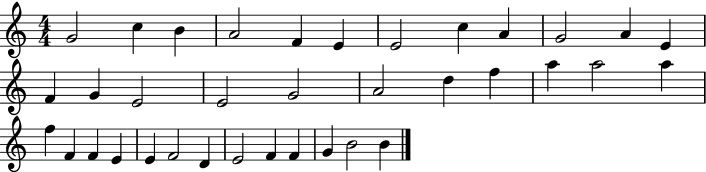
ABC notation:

X:1
T:
M:4/4
L:1/8
K:C
G4 c2 B2 | A4 F2 E2 | E4 c2 A2 | G4 A2 E2 |
F2 G2 E4 | E4 G4 | A4 d2 f2 | a2 a4 a2 |
f2 F2 F2 E2 | E2 F4 D2 | E4 F2 F2 | G2 B4 B2 |]